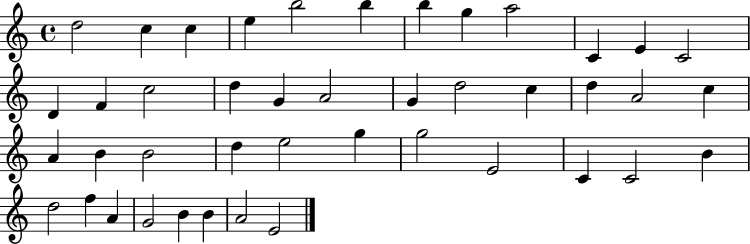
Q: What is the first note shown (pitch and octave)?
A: D5